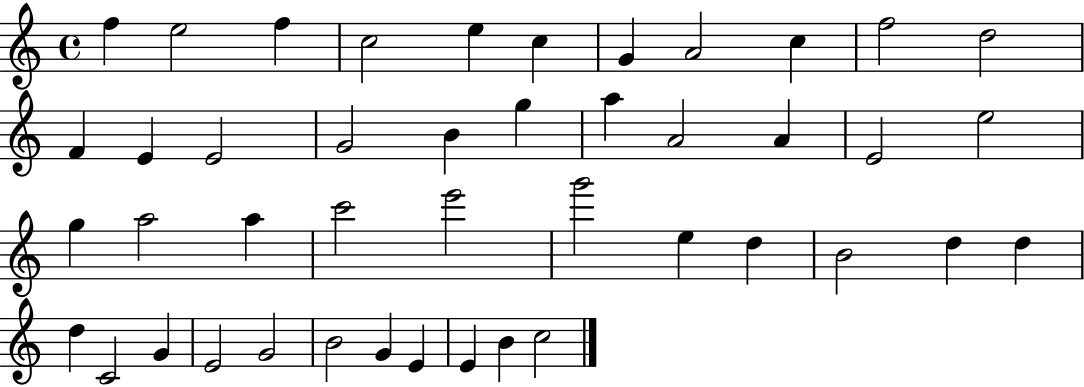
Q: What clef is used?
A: treble